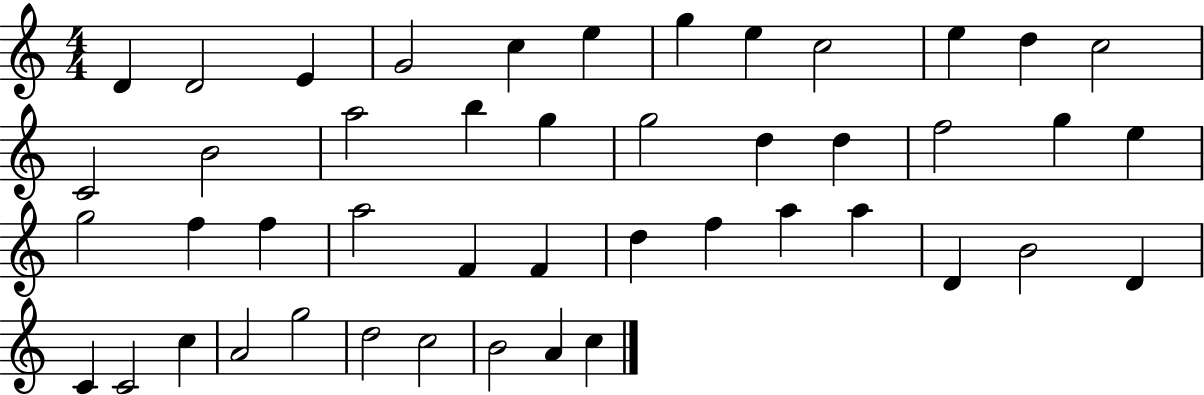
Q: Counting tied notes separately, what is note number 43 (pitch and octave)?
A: C5